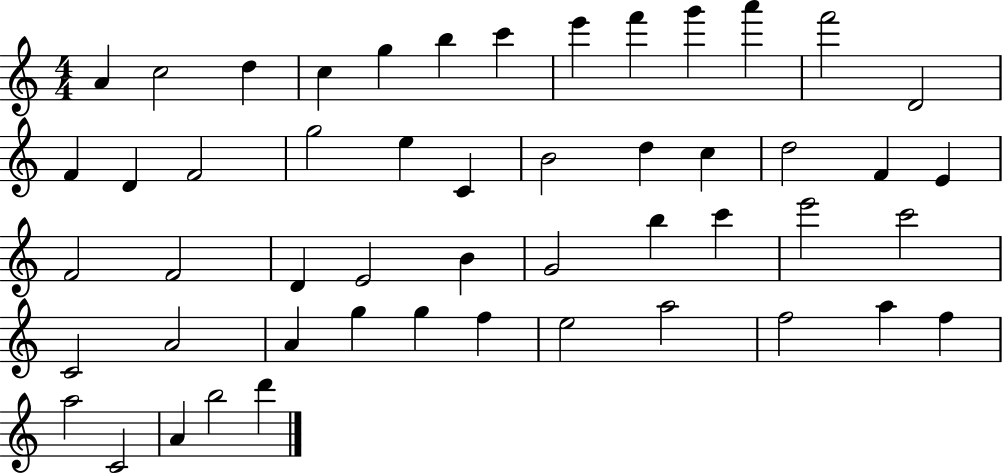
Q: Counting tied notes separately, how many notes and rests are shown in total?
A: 51